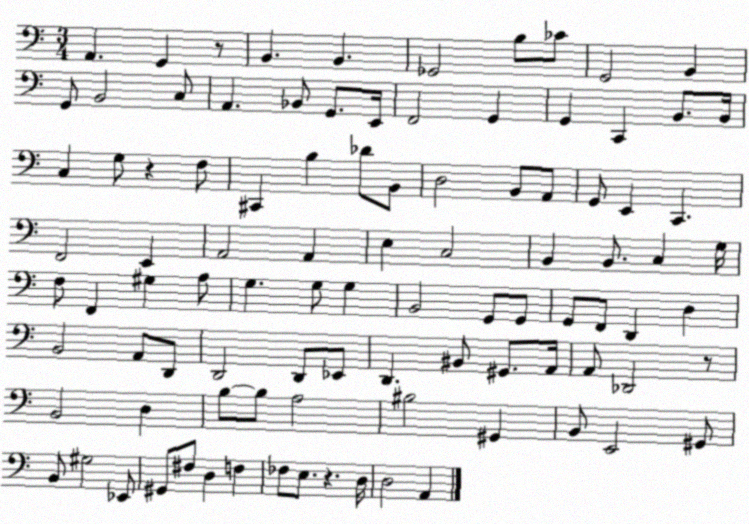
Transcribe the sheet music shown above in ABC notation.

X:1
T:
M:3/4
L:1/8
K:C clef=bass
A,,3 G,,2 z | B,,3 B,,3 | _G,,4 B, _C | G,,4 B,,2 |
G,, B,,4 C, | A,,3 _B,, G,,3/2 E,,/2 | F,,4 G,,2 | G,,2 C,,2 B,,3/2 B,,/2 |
C,2 G, z2 F, | ^C,,2 B,2 _D B,, | D,4 B,, A,, | G,, E,,2 C,,3 |
F,,4 E,,2 | A,,4 A,,2 | E,2 C,4 | B,,2 B,,3/2 C,2 G,/2 |
F, F,,2 ^G,2 A, | G,3 G, G,2 | B,,4 G,, G,, | G,, F,, D,,2 D,2 |
B,,4 A,, D,, | D,,4 D,, _E,, | D,,3 ^B,, ^G,,3/2 A,,/2 | A,, _D,,4 z |
B,,4 D,2 | B,- B, A,4 | ^B,4 ^G,,2 | B,, E,,4 ^G,, |
B,, ^G,4 _E,, | ^G,, ^F, D,2 =F,2 | _F, E,3/2 z3 D,/2 | D,4 A,,2 |]